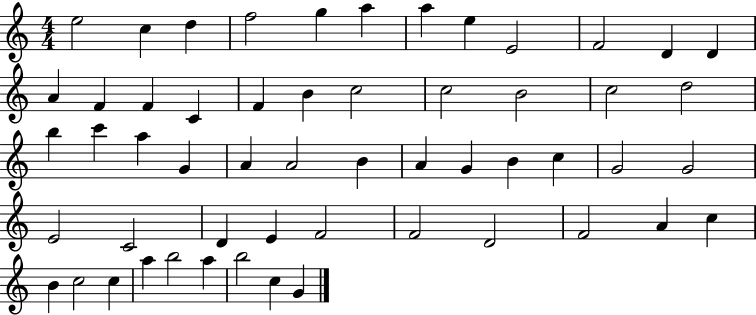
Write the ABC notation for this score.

X:1
T:
M:4/4
L:1/8
K:C
e4 c2 d2 | f4 g2 a2 | a2 e2 E4 | F4 D2 D2 |
A2 F2 F2 C2 | F2 B2 c4 | c4 B4 | c4 d4 |
b2 c'2 a2 G2 | A2 A4 B2 | A2 G2 B2 c2 | G4 G4 |
E4 C4 | D2 E2 F4 | F4 D4 | F4 A2 c2 |
B2 c4 c2 | a2 b4 a2 | b4 c2 G2 |]